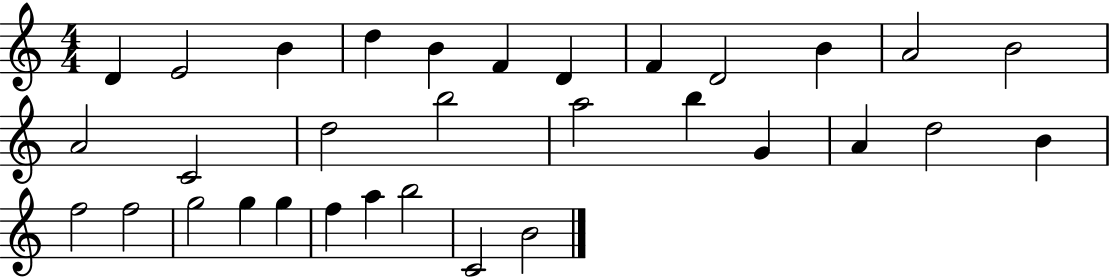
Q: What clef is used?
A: treble